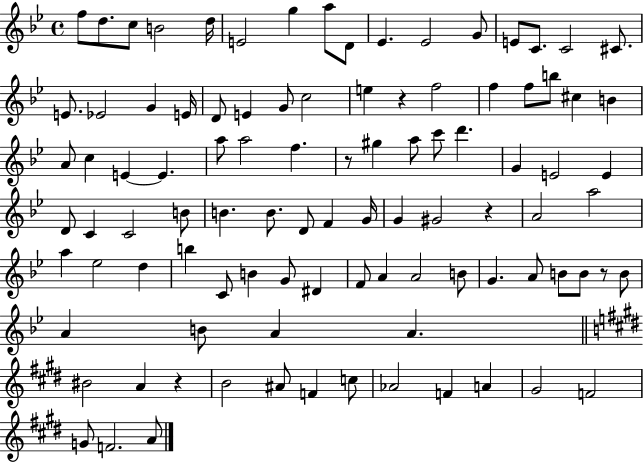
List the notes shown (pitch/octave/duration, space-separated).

F5/e D5/e. C5/e B4/h D5/s E4/h G5/q A5/e D4/e Eb4/q. Eb4/h G4/e E4/e C4/e. C4/h C#4/e. E4/e. Eb4/h G4/q E4/s D4/e E4/q G4/e C5/h E5/q R/q F5/h F5/q F5/e B5/e C#5/q B4/q A4/e C5/q E4/q E4/q. A5/e A5/h F5/q. R/e G#5/q A5/e C6/e D6/q. G4/q E4/h E4/q D4/e C4/q C4/h B4/e B4/q. B4/e. D4/e F4/q G4/s G4/q G#4/h R/q A4/h A5/h A5/q Eb5/h D5/q B5/q C4/e B4/q G4/e D#4/q F4/e A4/q A4/h B4/e G4/q. A4/e B4/e B4/e R/e B4/e A4/q B4/e A4/q A4/q. B#4/h A4/q R/q B4/h A#4/e F4/q C5/e Ab4/h F4/q A4/q G#4/h F4/h G4/e F4/h. A4/e